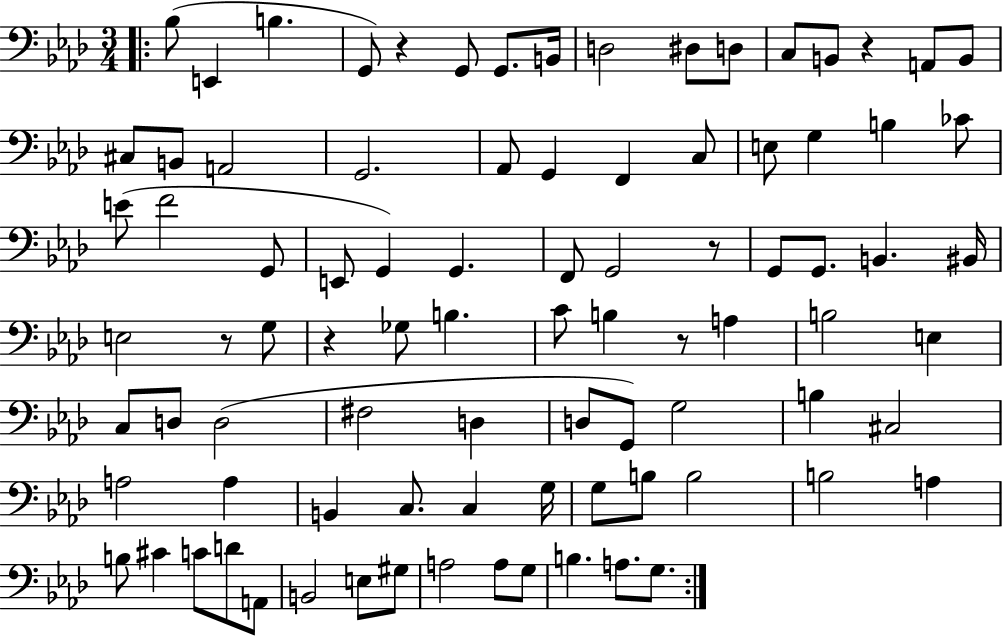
Bb3/e E2/q B3/q. G2/e R/q G2/e G2/e. B2/s D3/h D#3/e D3/e C3/e B2/e R/q A2/e B2/e C#3/e B2/e A2/h G2/h. Ab2/e G2/q F2/q C3/e E3/e G3/q B3/q Cb4/e E4/e F4/h G2/e E2/e G2/q G2/q. F2/e G2/h R/e G2/e G2/e. B2/q. B#2/s E3/h R/e G3/e R/q Gb3/e B3/q. C4/e B3/q R/e A3/q B3/h E3/q C3/e D3/e D3/h F#3/h D3/q D3/e G2/e G3/h B3/q C#3/h A3/h A3/q B2/q C3/e. C3/q G3/s G3/e B3/e B3/h B3/h A3/q B3/e C#4/q C4/e D4/e A2/e B2/h E3/e G#3/e A3/h A3/e G3/e B3/q. A3/e. G3/e.